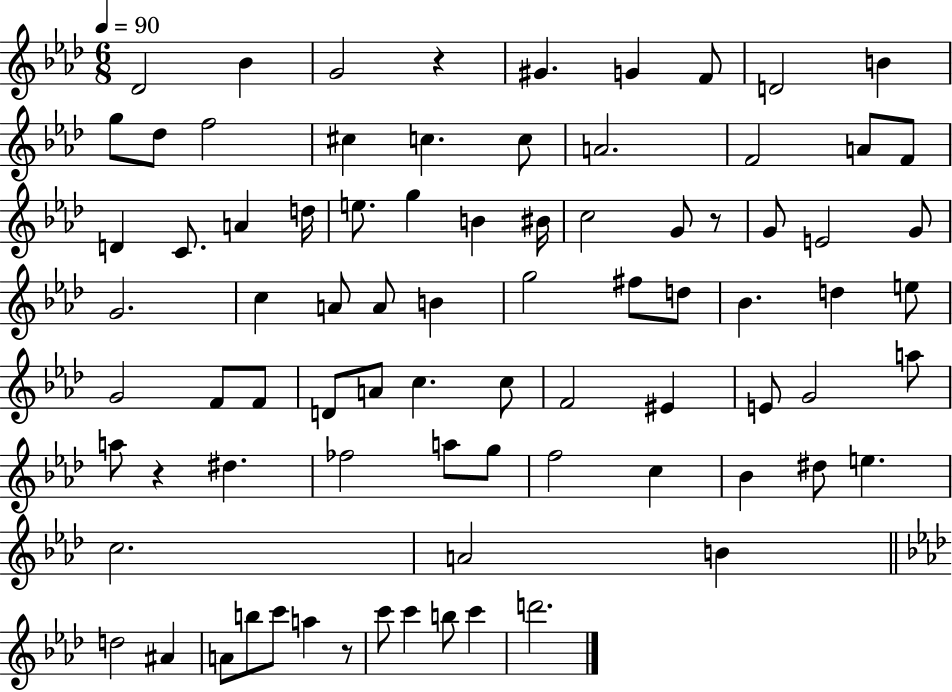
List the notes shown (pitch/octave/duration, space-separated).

Db4/h Bb4/q G4/h R/q G#4/q. G4/q F4/e D4/h B4/q G5/e Db5/e F5/h C#5/q C5/q. C5/e A4/h. F4/h A4/e F4/e D4/q C4/e. A4/q D5/s E5/e. G5/q B4/q B#4/s C5/h G4/e R/e G4/e E4/h G4/e G4/h. C5/q A4/e A4/e B4/q G5/h F#5/e D5/e Bb4/q. D5/q E5/e G4/h F4/e F4/e D4/e A4/e C5/q. C5/e F4/h E#4/q E4/e G4/h A5/e A5/e R/q D#5/q. Fb5/h A5/e G5/e F5/h C5/q Bb4/q D#5/e E5/q. C5/h. A4/h B4/q D5/h A#4/q A4/e B5/e C6/e A5/q R/e C6/e C6/q B5/e C6/q D6/h.